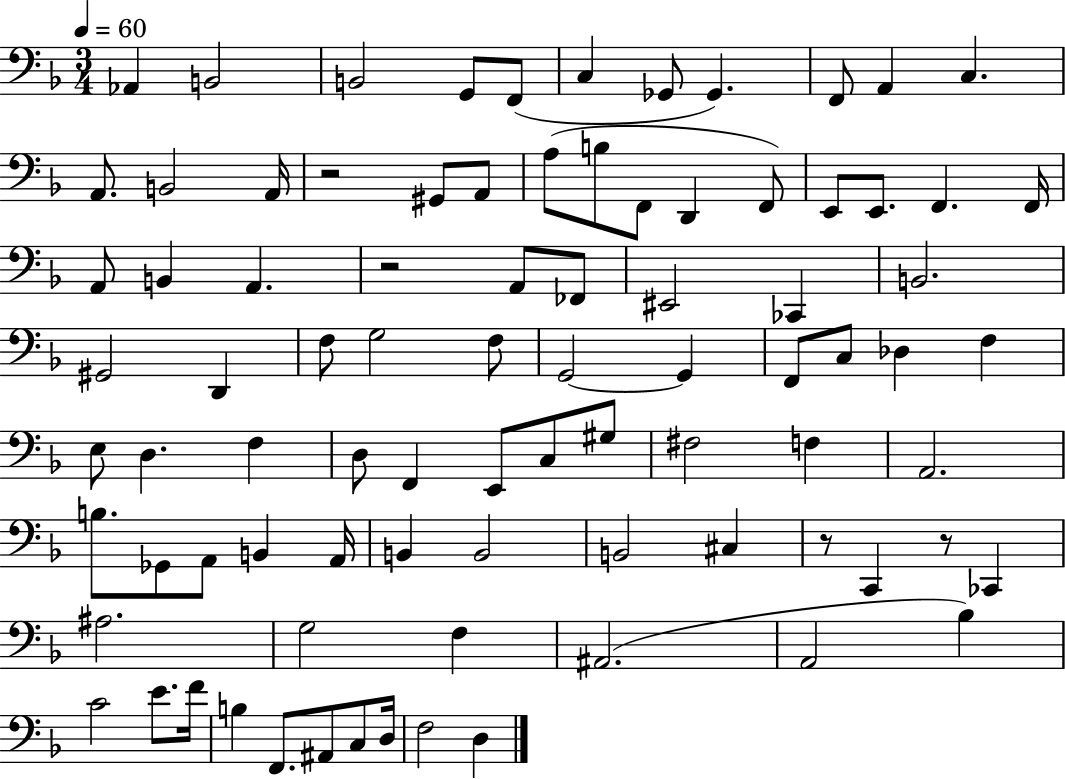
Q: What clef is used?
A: bass